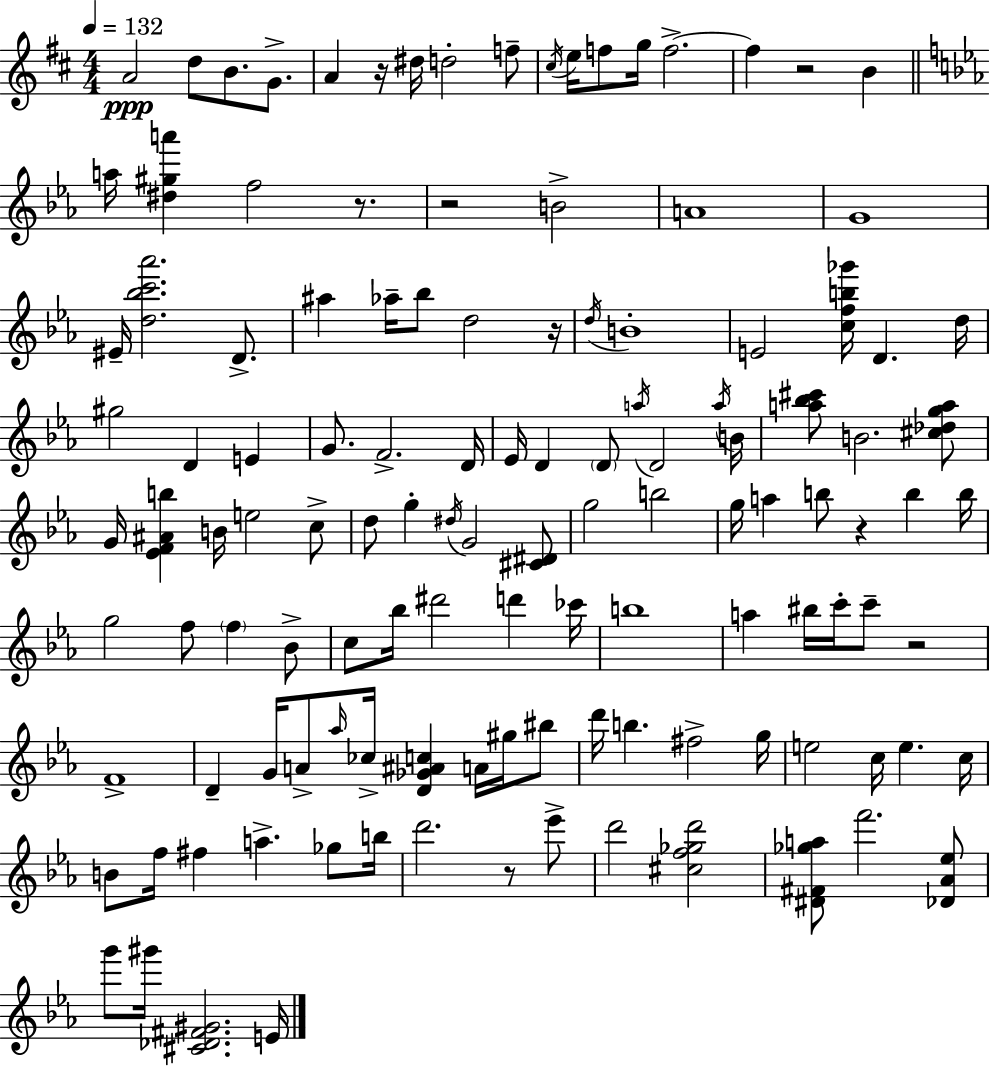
{
  \clef treble
  \numericTimeSignature
  \time 4/4
  \key d \major
  \tempo 4 = 132
  a'2\ppp d''8 b'8. g'8.-> | a'4 r16 dis''16 d''2-. f''8-- | \acciaccatura { cis''16 } e''16 f''8 g''16 f''2.->~ | f''4 r2 b'4 | \break \bar "||" \break \key c \minor a''16 <dis'' gis'' a'''>4 f''2 r8. | r2 b'2-> | a'1 | g'1 | \break eis'16-- <d'' bes'' c''' aes'''>2. d'8.-> | ais''4 aes''16-- bes''8 d''2 r16 | \acciaccatura { d''16 } b'1-. | e'2 <c'' f'' b'' ges'''>16 d'4. d''16 | \break gis''2 d'4 e'4 | g'8. f'2.-> d'16 | ees'16 d'4 \parenthesize d'8 \acciaccatura { a''16 } d'2 \acciaccatura { a''16 } b'16 | <a'' bes'' cis'''>8 b'2. <cis'' des'' g'' a''>8 | \break g'16 <ees' f' ais' b''>4 b'16 e''2 c''8-> | d''8 g''4-. \acciaccatura { dis''16 } g'2 <cis' dis'>8 | g''2 b''2 | g''16 a''4 b''8 r4 b''4 b''16 | \break g''2 f''8 \parenthesize f''4 bes'8-> | c''8 bes''16 dis'''2 d'''4 ces'''16 | b''1 | a''4 bis''16 c'''16-. c'''8-- r2 | \break f'1-> | d'4-- g'16 a'8-> \grace { aes''16 } ces''16-> <d' ges' ais' c''>4 a'16 gis''16 bis''8 | d'''16 b''4. fis''2-> g''16 | e''2 c''16 e''4. c''16 | \break b'8 f''16 fis''4 a''4.-> ges''8 b''16 | d'''2. r8 ees'''8-> | d'''2 <cis'' f'' ges'' d'''>2 | <dis' fis' ges'' a''>8 f'''2. <des' aes' ees''>8 | \break g'''8 gis'''16 <cis' des' fis' gis'>2. e'16 | \bar "|."
}